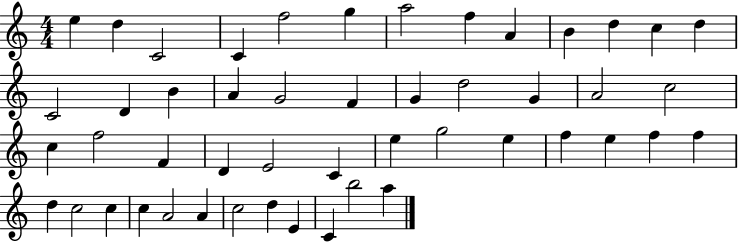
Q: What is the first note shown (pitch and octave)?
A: E5